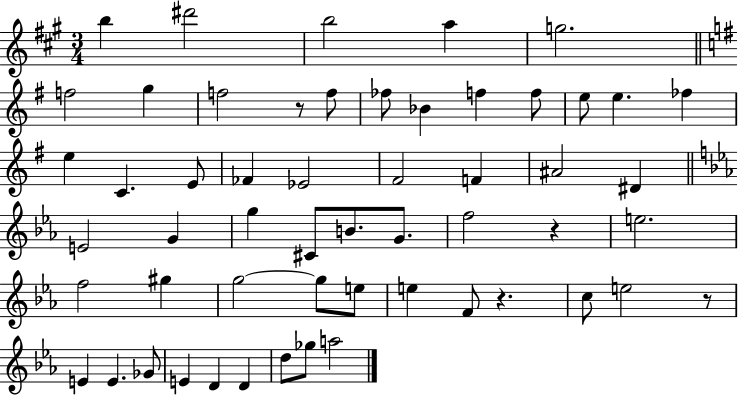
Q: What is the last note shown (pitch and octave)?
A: A5